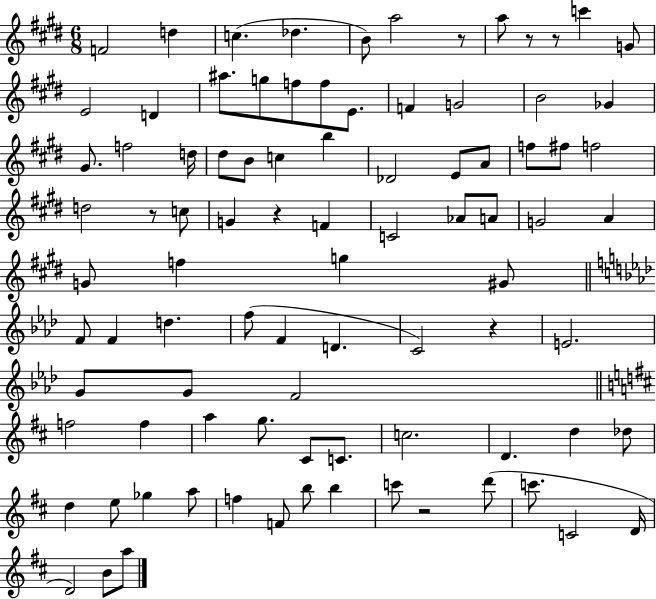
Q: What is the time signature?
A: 6/8